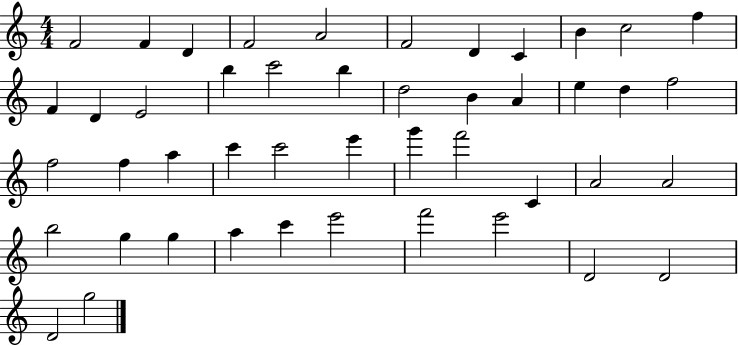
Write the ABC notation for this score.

X:1
T:
M:4/4
L:1/8
K:C
F4 F2 D2 | F4 A4 | F4 D2 C2 | B2 c4 f2 |
F2 D2 E4 | b2 c'4 b2 | d4 B2 A2 | e2 d2 f4 |
f4 f2 a2 | c'2 c'4 e'2 | g'2 f'4 C2 | A4 A4 |
b4 g2 g2 | a2 c'2 e'4 | f'4 e'4 | D4 D4 |
D4 g4 |]